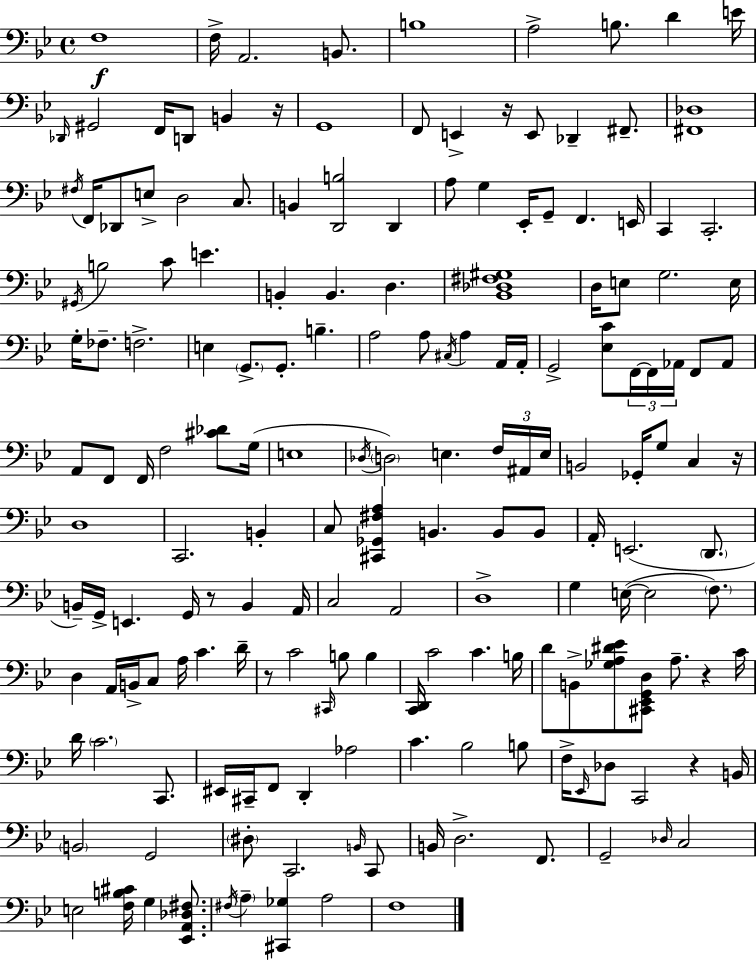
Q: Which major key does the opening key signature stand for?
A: Bb major